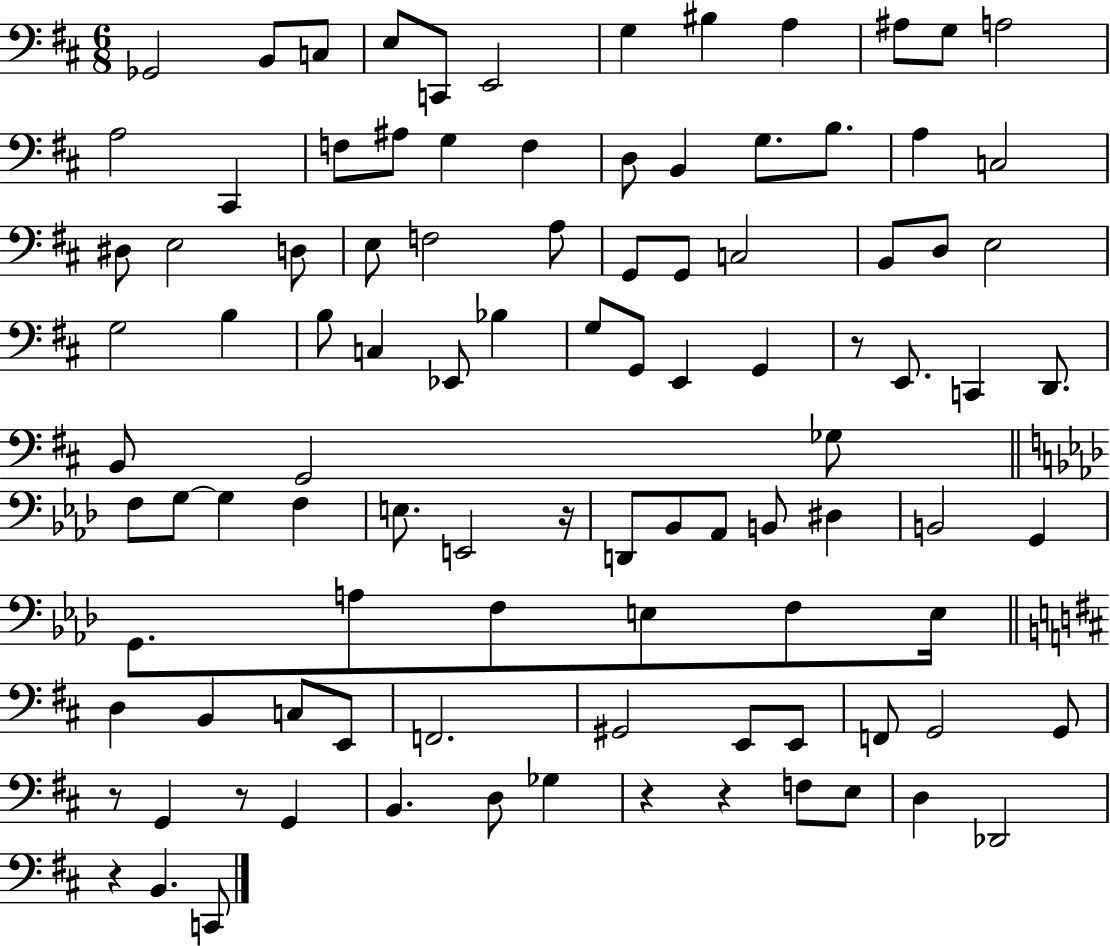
Gb2/h B2/e C3/e E3/e C2/e E2/h G3/q B#3/q A3/q A#3/e G3/e A3/h A3/h C#2/q F3/e A#3/e G3/q F3/q D3/e B2/q G3/e. B3/e. A3/q C3/h D#3/e E3/h D3/e E3/e F3/h A3/e G2/e G2/e C3/h B2/e D3/e E3/h G3/h B3/q B3/e C3/q Eb2/e Bb3/q G3/e G2/e E2/q G2/q R/e E2/e. C2/q D2/e. B2/e G2/h Gb3/e F3/e G3/e G3/q F3/q E3/e. E2/h R/s D2/e Bb2/e Ab2/e B2/e D#3/q B2/h G2/q G2/e. A3/e F3/e E3/e F3/e E3/s D3/q B2/q C3/e E2/e F2/h. G#2/h E2/e E2/e F2/e G2/h G2/e R/e G2/q R/e G2/q B2/q. D3/e Gb3/q R/q R/q F3/e E3/e D3/q Db2/h R/q B2/q. C2/e